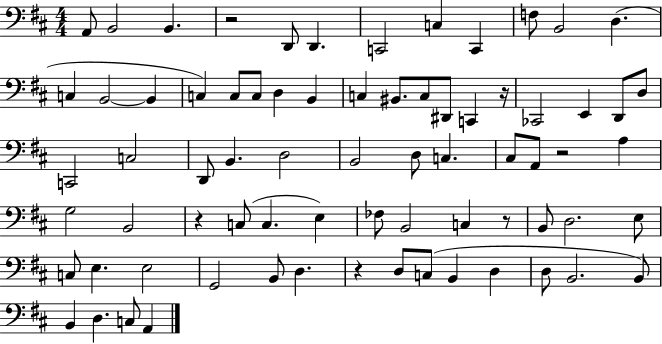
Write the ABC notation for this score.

X:1
T:
M:4/4
L:1/8
K:D clef=bass
A,, B,,4 B,,3 | z4 D,, D,,3 | =C,,4 =C,2 =C,,2 | =F, B,,4 (D,3 |
=C,2 B,,4- B,,2 | =C,2) =C, =C, D,2 B,,2 | =C,2 ^B,,3/2 =C, ^D,, =C,,2 z/2 | _C,,4 E,,2 D,, D, |
=C,,4 =C,4 | D,, B,,3 D,4 | B,,4 D, =C,3 | C, A,, z4 A,2 |
G,4 B,,4 | z2 (=C, =C,3 E,2) | _F, B,,4 =C,2 z | B,, D,6 E, |
=C, E,3 E,4 | G,,4 B,, D,3 | z2 D, (=C, B,,2 D,2 | D, B,,6 B,,) |
B,,2 D,3 =C, A,,2 |]